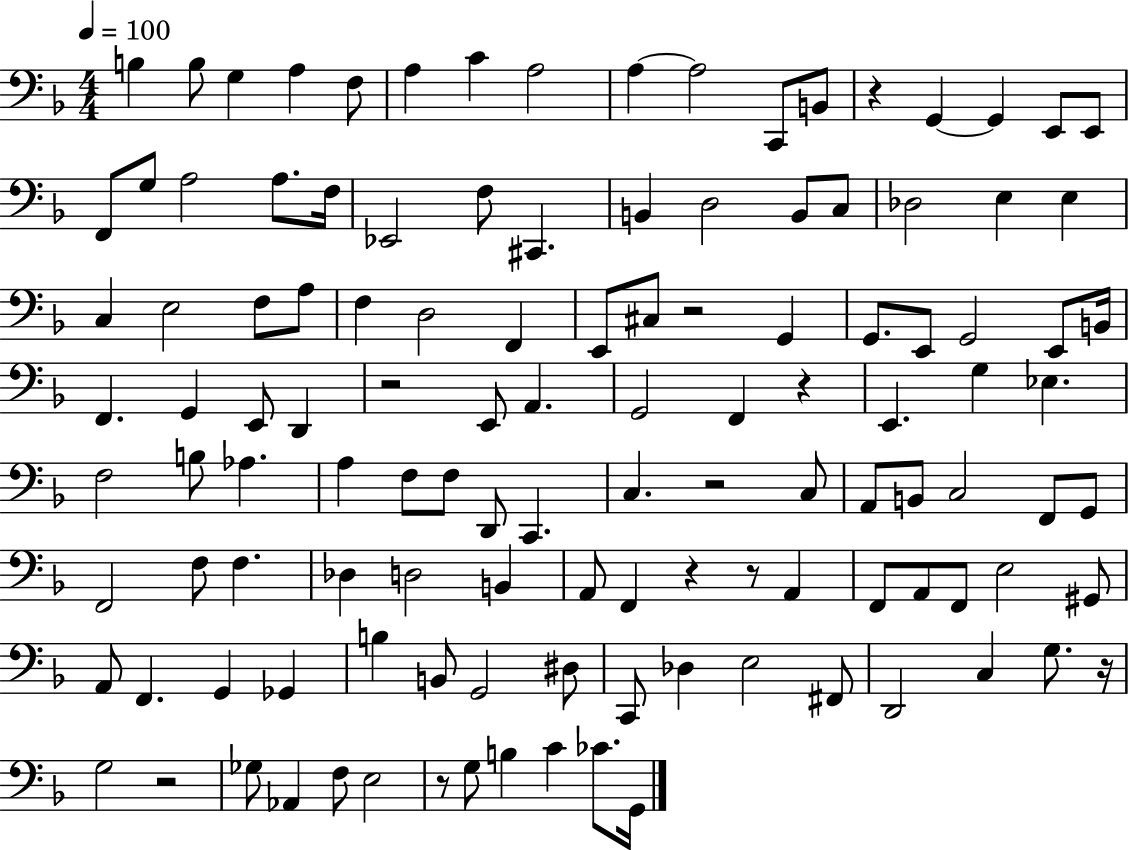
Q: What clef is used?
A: bass